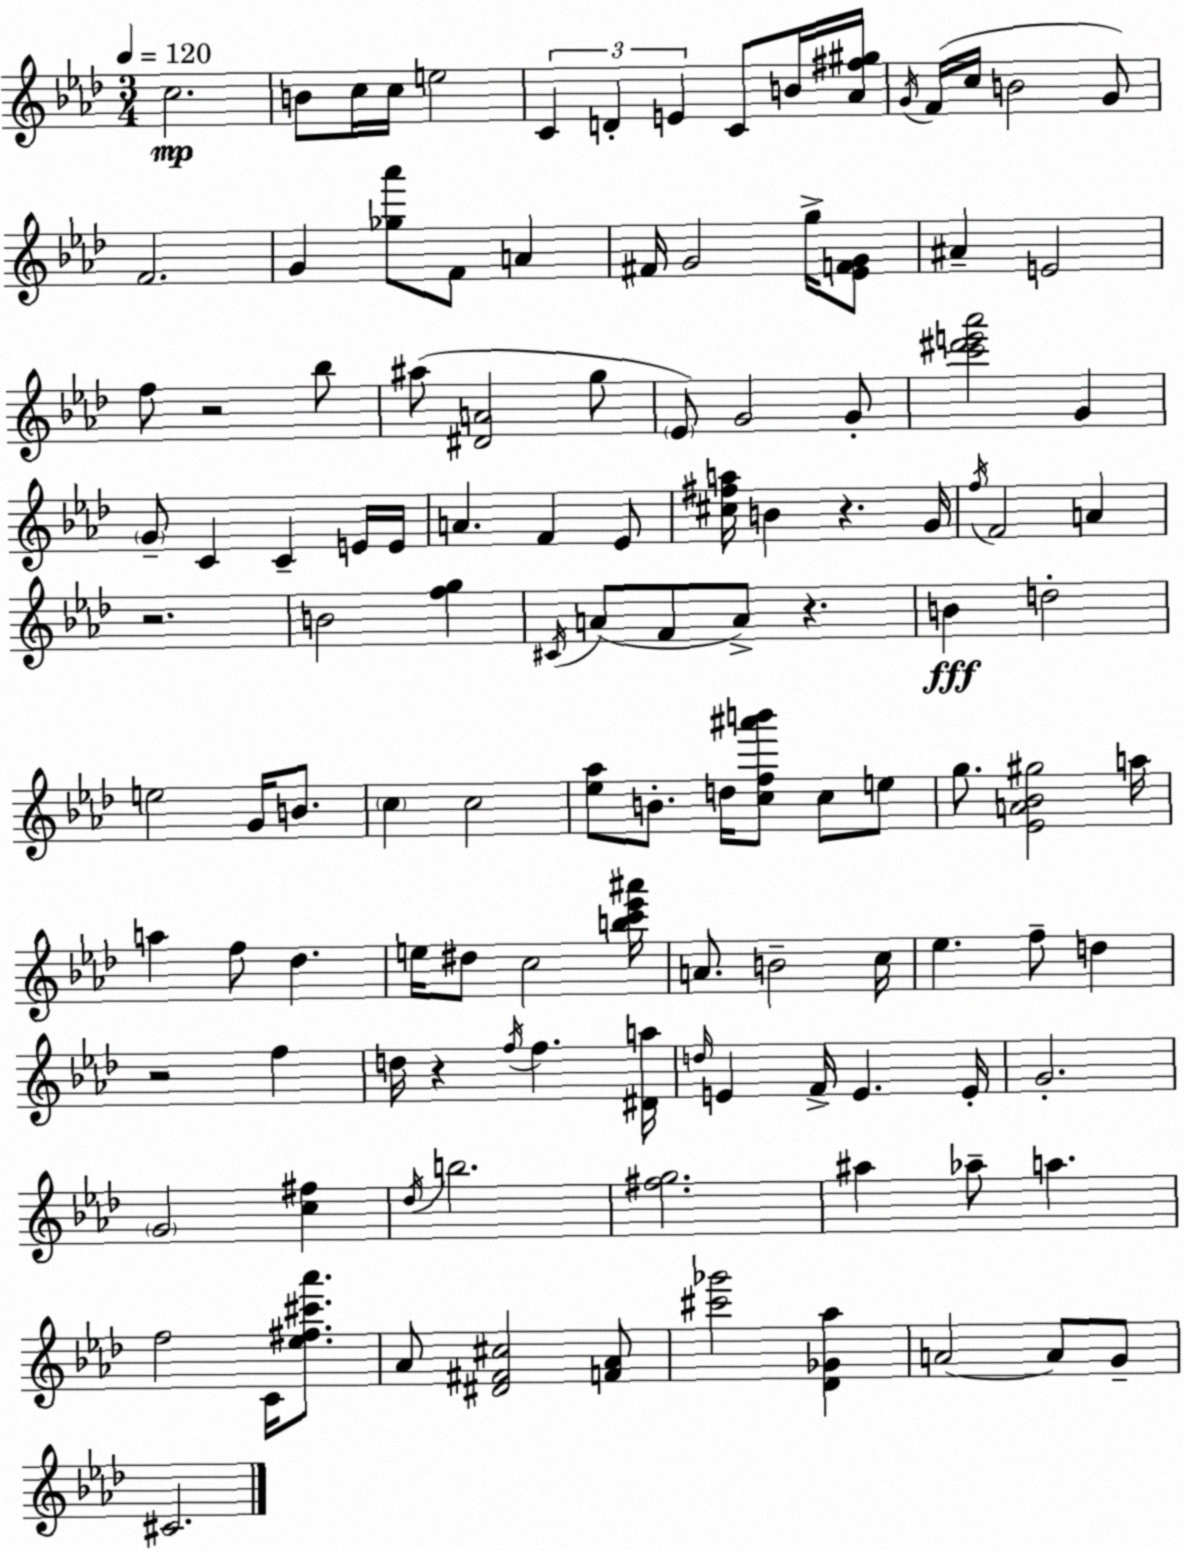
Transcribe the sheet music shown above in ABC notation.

X:1
T:
M:3/4
L:1/8
Q:1/4=120
K:Ab
!mp!c6 | =B c/2 c/2 =e4 | (3C2 .=D2 =E2 C =B/2 [A^f^g]/2 | {/G/2} (F/2 c/2 =B4 G) |
F6 | G2 [_ga'] F =A2 | ^F/2 G4 !accent!g/2 [E=FG] | !tenuto!^A2 =E4 |
f z4 b | (^a [^D=A]4 g | E) G4 .G | [c'^d'=e'a']4 G2 |
!tenuto!G C2 !tenuto!C2 =E/2 =E/2 | =A3 F2 E | [^c^f=a]/2 =B2 z3 G/2 | {/f/2} F4 =A2 |
z6 | =B4 [fg]2 | {/^C/2} (=A F !accent!=A) z3 | !fff!=B2 .=d4 |
=e4 G/2 =B3/2 | c2 c4 | [ea] .=B3/2 =d/2 [cf^a'=b'] c =e | g3/2 [E=AB^g]4 =a/2 |
=a2 f d3 | =e/2 ^d c4 [=bc'_e'^a']/2 | =A3/2 !tenuto!=B4 c/2 | e3 !tenuto!f =d2 |
z4 f2 | =d/2 z2 {/f/2} f3 [^D=a]/2 | {=d/2} =E2 !accent!F/2 =E3 .=E/2 | .G6 |
G4 [c^f]2 | {/d/2} =b6 | [^fg]6 | ^a2 !tenuto!_a =a3 |
f4 C/2 [e^f^c'a']3/2 | A [^D^F^c]4 [=FA] | [^c'_g']4 [D_Ga]2 | =A4- =A !tenuto!G |
^C6 |]